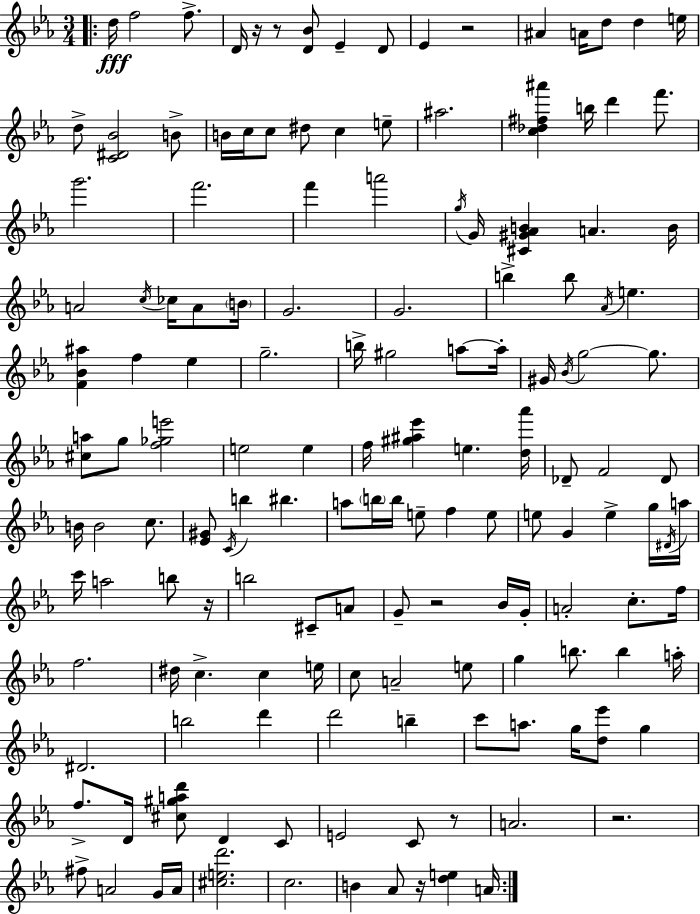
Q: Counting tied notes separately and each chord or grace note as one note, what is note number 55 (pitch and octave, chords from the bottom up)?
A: A5